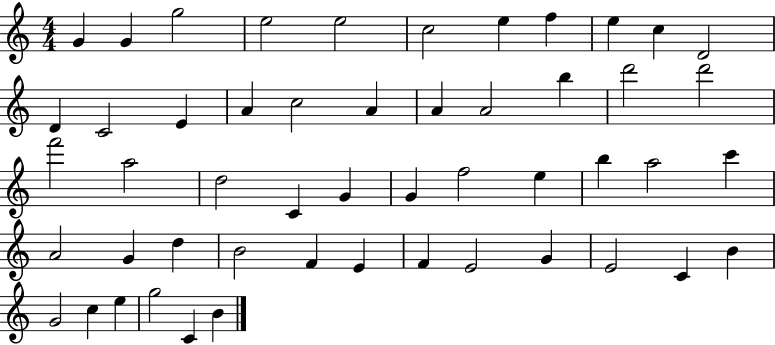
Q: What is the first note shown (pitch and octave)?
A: G4